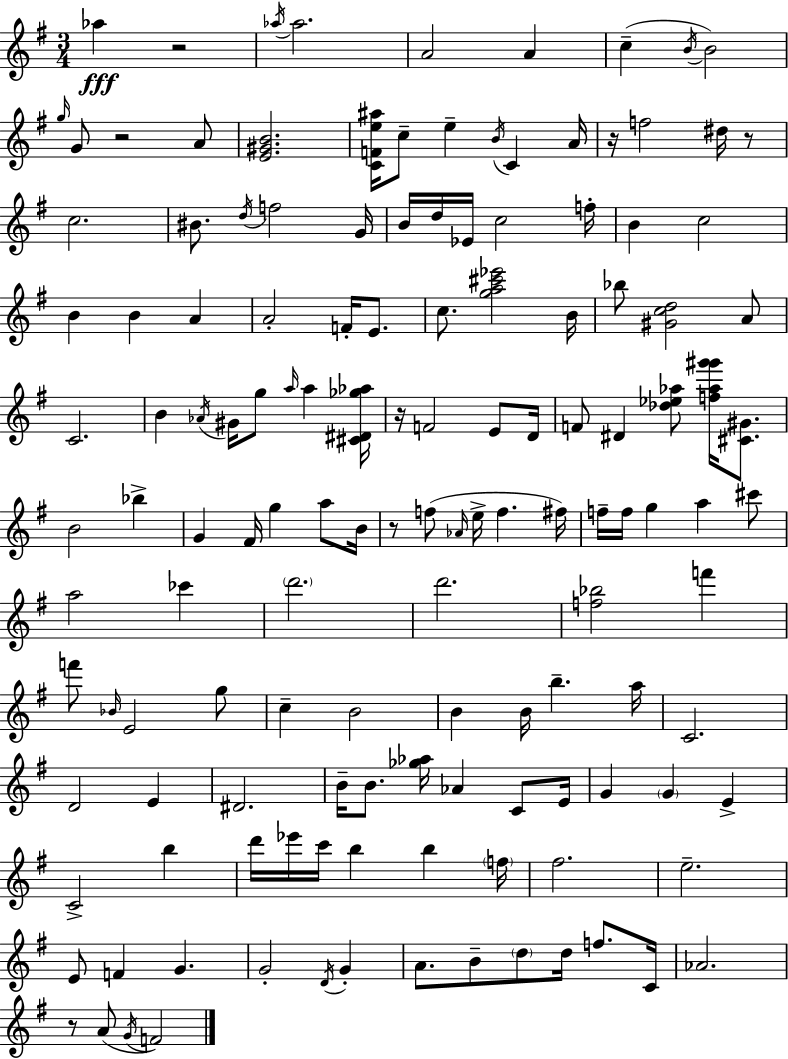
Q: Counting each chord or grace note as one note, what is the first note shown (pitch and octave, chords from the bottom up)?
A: Ab5